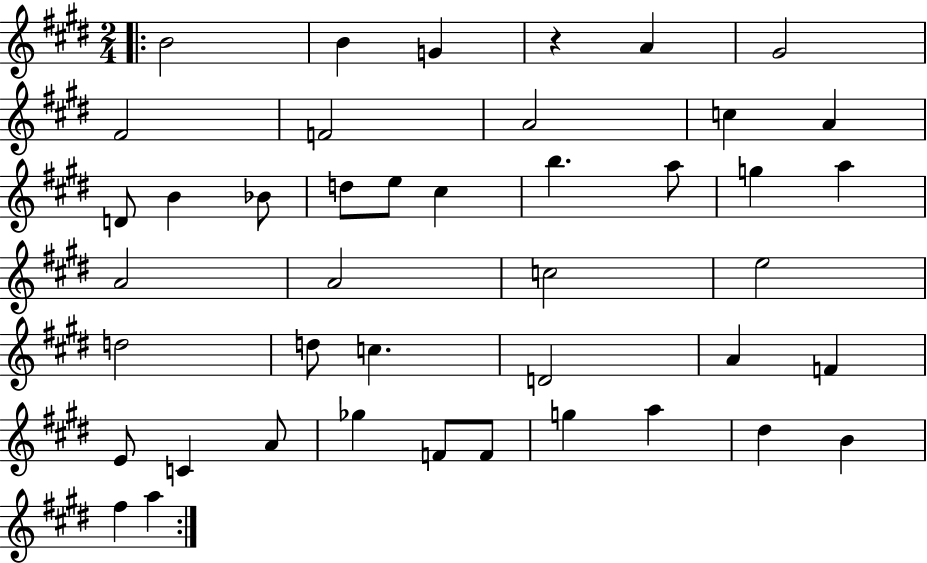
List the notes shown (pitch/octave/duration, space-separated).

B4/h B4/q G4/q R/q A4/q G#4/h F#4/h F4/h A4/h C5/q A4/q D4/e B4/q Bb4/e D5/e E5/e C#5/q B5/q. A5/e G5/q A5/q A4/h A4/h C5/h E5/h D5/h D5/e C5/q. D4/h A4/q F4/q E4/e C4/q A4/e Gb5/q F4/e F4/e G5/q A5/q D#5/q B4/q F#5/q A5/q